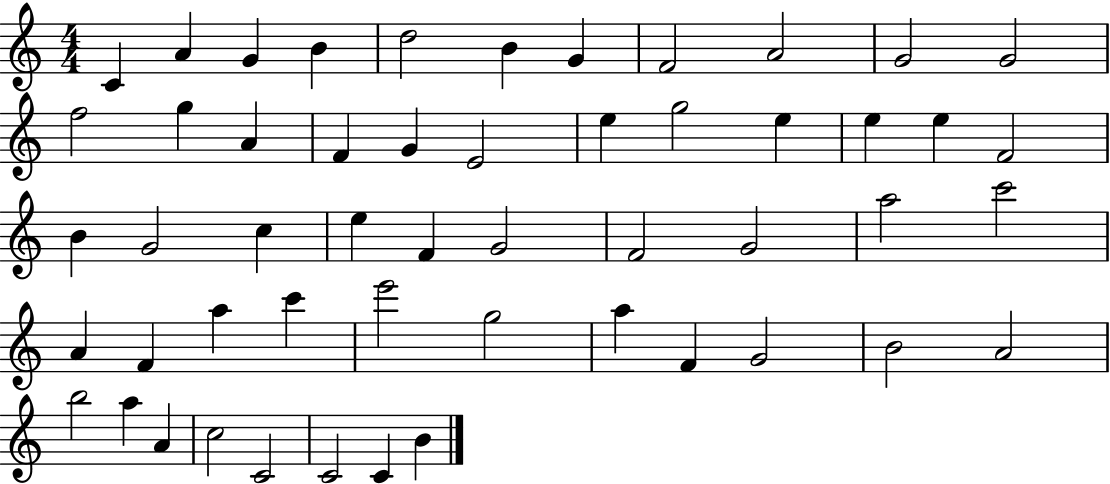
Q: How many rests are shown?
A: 0